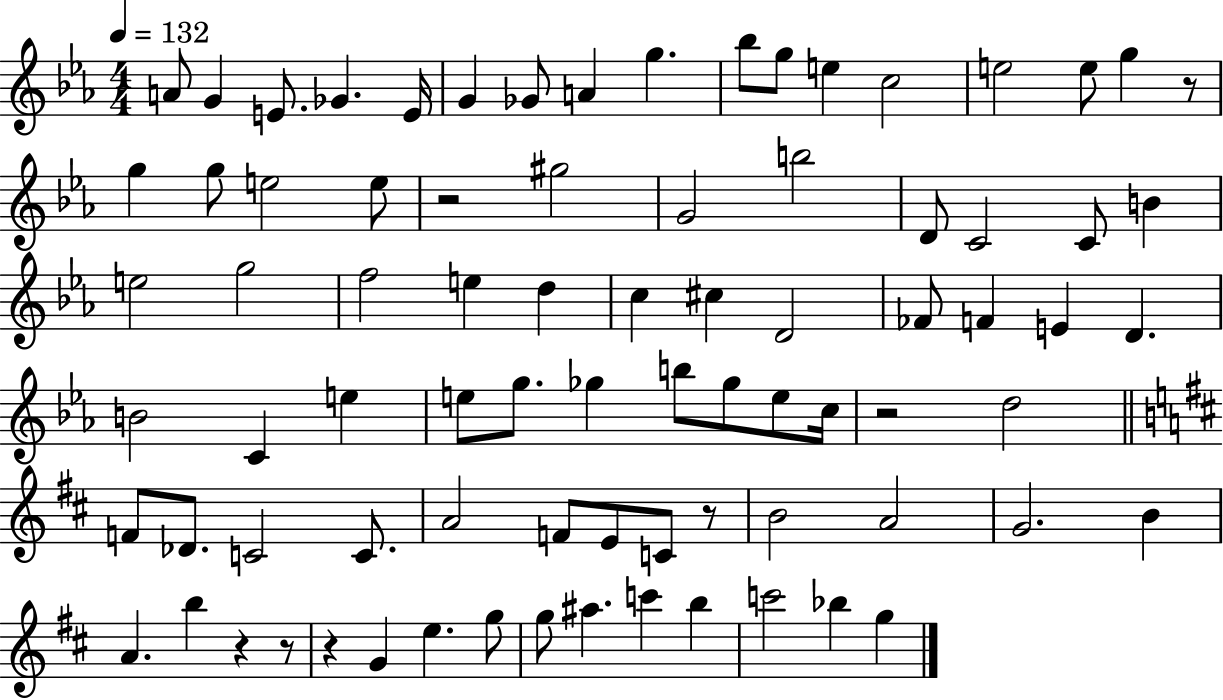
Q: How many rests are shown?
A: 7